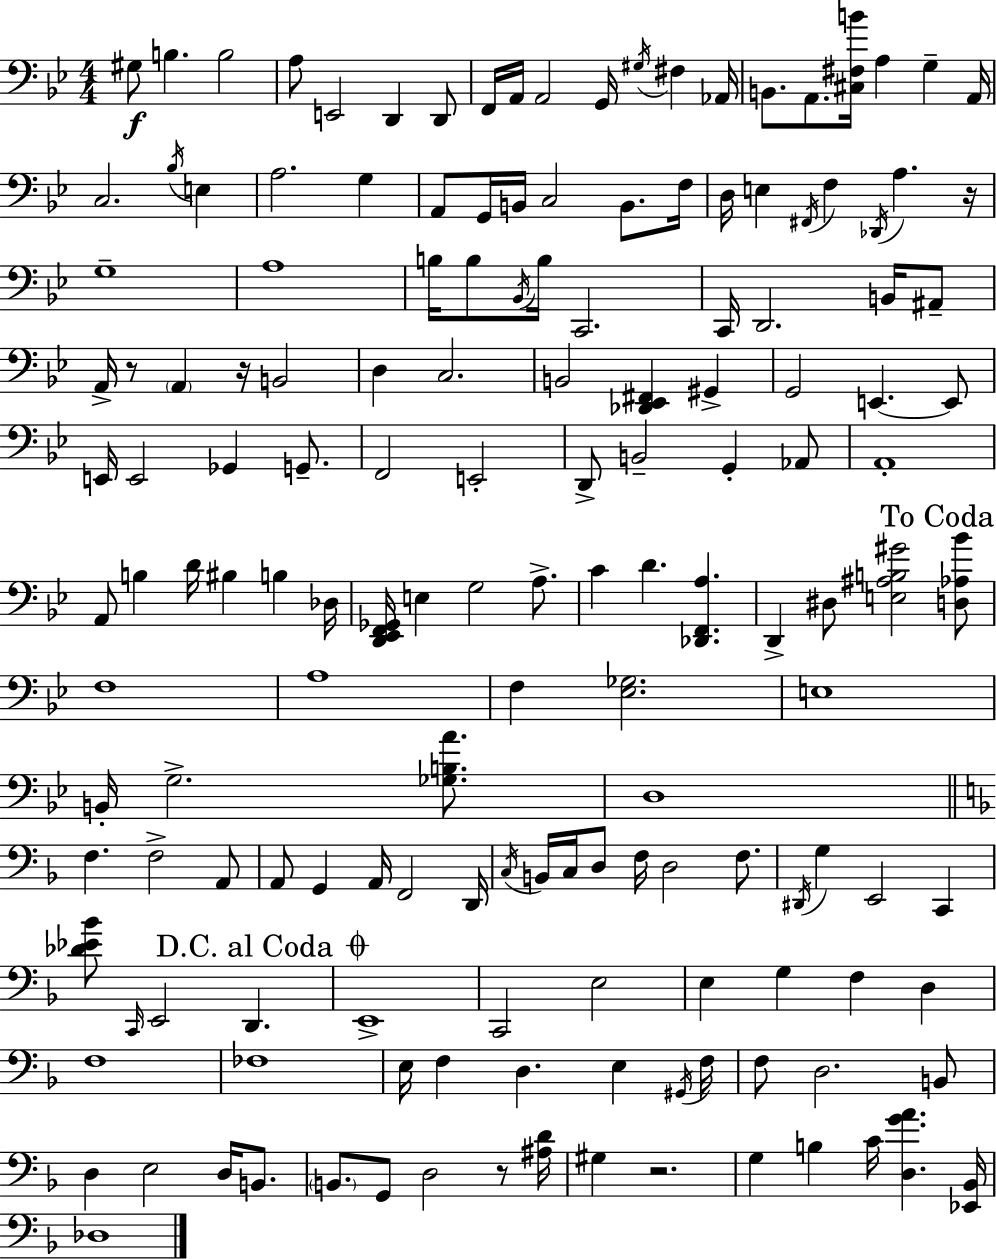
X:1
T:
M:4/4
L:1/8
K:Bb clef=bass
!f!^G, =B,3 =B,4 | A, =E,,4 D,,2 D,, | F,,/2 A,,/2 A,,4 G,,/2 {/^G,/2} ^F,2 _A,,/2 | =B,,3/2 A,,3/2 [^C,^F,=B]/2 A,2 !tenuto!G,2 A,,/2 |
C,6 {/B,/2} =E,2 | A,6 G,2 | A,, G,,/2 =B,,/2 C,4 =B,,3/2 F,/2 | D,/2 =E,2 {/^F,,/2} =F,2 {/_D,,/2} A,3 z/2 |
!tenuto!G,8 | A,8 | =B,/2 =B, {/_B,,/2} =B,/2 C,,6 | C,,/2 D,,6 =B,,/2 !tenuto!^A,, |
!accent!A,,/2 z A,,2 z/2 =B,,4 | D,2 C,6 | =B,,4 [_D,,E,,^F,,]2 !accent!^G,,2 | G,,4 =E,,3- =E,, |
=E,,/2 =E,,4 _G,,2 !tenuto!=G,,3/2 | F,,4 .=E,,4 | !accent!D,, !tenuto!=B,,4 .G,,2 _A,, | .A,,8 |
A,, =B,2 D/2 ^B,2 =B,2 _D,/2 | [D,,E,,F,,_G,,]/2 =E,2 =G,4 !accent!A,3/2 | C2 D3 [_D,,F,,A,]3 | !accent!D,,2 ^D, [=E,^A,=B,^G]4 [=D,_A,_B] "^To Coda"|
F,8 | A,8 | F,2 [E,_G,]6 | =E,8 |
.=B,,/2 !accent!G,6 [_G,=B,A]3/2 | D,8 ||
K:F clef=bass
F,3 !accent!F,4 A,, | A,, G,,2 A,,/2 F,,4 D,,/2 | {/C,/2} =B,,/2 C,/2 D, F,/2 D,4 F,3/2 | {/^D,,/2} G,2 E,,4 C,,2 |
[_D_EB] {C,,/2} =E,,4 =D,,3 "^D.C. al Coda"| !coda!!accent!E,,8 | C,,4 E,4 | E,2 G,2 F,2 D,2 |
F,8 | _F,8 | E,/2 F,2 D,3 E,2 {/^G,,/2} F,/2 | F, D,6 =B,, |
D,2 E,4 D,/2 =B,,3/2 | =B,,3/2 G,, D,4 z [^A,D]/2 | ^G,2 z6 | G,2 =B,2 C/2 [D,GA]3 [_E,,_B,,]/2 |
_D,8 |]